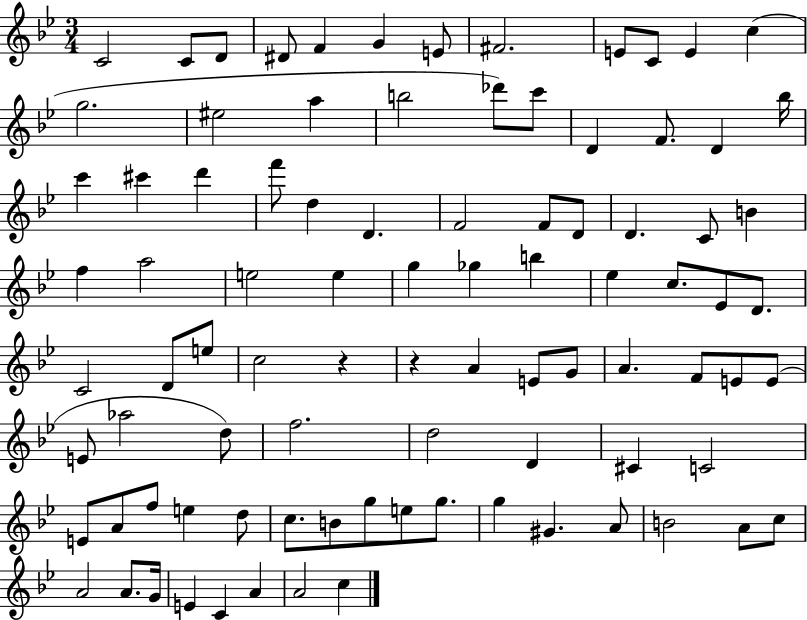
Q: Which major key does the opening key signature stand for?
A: Bb major